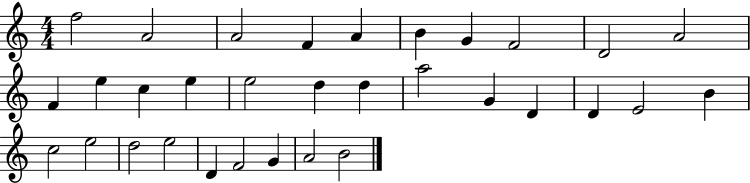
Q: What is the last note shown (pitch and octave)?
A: B4